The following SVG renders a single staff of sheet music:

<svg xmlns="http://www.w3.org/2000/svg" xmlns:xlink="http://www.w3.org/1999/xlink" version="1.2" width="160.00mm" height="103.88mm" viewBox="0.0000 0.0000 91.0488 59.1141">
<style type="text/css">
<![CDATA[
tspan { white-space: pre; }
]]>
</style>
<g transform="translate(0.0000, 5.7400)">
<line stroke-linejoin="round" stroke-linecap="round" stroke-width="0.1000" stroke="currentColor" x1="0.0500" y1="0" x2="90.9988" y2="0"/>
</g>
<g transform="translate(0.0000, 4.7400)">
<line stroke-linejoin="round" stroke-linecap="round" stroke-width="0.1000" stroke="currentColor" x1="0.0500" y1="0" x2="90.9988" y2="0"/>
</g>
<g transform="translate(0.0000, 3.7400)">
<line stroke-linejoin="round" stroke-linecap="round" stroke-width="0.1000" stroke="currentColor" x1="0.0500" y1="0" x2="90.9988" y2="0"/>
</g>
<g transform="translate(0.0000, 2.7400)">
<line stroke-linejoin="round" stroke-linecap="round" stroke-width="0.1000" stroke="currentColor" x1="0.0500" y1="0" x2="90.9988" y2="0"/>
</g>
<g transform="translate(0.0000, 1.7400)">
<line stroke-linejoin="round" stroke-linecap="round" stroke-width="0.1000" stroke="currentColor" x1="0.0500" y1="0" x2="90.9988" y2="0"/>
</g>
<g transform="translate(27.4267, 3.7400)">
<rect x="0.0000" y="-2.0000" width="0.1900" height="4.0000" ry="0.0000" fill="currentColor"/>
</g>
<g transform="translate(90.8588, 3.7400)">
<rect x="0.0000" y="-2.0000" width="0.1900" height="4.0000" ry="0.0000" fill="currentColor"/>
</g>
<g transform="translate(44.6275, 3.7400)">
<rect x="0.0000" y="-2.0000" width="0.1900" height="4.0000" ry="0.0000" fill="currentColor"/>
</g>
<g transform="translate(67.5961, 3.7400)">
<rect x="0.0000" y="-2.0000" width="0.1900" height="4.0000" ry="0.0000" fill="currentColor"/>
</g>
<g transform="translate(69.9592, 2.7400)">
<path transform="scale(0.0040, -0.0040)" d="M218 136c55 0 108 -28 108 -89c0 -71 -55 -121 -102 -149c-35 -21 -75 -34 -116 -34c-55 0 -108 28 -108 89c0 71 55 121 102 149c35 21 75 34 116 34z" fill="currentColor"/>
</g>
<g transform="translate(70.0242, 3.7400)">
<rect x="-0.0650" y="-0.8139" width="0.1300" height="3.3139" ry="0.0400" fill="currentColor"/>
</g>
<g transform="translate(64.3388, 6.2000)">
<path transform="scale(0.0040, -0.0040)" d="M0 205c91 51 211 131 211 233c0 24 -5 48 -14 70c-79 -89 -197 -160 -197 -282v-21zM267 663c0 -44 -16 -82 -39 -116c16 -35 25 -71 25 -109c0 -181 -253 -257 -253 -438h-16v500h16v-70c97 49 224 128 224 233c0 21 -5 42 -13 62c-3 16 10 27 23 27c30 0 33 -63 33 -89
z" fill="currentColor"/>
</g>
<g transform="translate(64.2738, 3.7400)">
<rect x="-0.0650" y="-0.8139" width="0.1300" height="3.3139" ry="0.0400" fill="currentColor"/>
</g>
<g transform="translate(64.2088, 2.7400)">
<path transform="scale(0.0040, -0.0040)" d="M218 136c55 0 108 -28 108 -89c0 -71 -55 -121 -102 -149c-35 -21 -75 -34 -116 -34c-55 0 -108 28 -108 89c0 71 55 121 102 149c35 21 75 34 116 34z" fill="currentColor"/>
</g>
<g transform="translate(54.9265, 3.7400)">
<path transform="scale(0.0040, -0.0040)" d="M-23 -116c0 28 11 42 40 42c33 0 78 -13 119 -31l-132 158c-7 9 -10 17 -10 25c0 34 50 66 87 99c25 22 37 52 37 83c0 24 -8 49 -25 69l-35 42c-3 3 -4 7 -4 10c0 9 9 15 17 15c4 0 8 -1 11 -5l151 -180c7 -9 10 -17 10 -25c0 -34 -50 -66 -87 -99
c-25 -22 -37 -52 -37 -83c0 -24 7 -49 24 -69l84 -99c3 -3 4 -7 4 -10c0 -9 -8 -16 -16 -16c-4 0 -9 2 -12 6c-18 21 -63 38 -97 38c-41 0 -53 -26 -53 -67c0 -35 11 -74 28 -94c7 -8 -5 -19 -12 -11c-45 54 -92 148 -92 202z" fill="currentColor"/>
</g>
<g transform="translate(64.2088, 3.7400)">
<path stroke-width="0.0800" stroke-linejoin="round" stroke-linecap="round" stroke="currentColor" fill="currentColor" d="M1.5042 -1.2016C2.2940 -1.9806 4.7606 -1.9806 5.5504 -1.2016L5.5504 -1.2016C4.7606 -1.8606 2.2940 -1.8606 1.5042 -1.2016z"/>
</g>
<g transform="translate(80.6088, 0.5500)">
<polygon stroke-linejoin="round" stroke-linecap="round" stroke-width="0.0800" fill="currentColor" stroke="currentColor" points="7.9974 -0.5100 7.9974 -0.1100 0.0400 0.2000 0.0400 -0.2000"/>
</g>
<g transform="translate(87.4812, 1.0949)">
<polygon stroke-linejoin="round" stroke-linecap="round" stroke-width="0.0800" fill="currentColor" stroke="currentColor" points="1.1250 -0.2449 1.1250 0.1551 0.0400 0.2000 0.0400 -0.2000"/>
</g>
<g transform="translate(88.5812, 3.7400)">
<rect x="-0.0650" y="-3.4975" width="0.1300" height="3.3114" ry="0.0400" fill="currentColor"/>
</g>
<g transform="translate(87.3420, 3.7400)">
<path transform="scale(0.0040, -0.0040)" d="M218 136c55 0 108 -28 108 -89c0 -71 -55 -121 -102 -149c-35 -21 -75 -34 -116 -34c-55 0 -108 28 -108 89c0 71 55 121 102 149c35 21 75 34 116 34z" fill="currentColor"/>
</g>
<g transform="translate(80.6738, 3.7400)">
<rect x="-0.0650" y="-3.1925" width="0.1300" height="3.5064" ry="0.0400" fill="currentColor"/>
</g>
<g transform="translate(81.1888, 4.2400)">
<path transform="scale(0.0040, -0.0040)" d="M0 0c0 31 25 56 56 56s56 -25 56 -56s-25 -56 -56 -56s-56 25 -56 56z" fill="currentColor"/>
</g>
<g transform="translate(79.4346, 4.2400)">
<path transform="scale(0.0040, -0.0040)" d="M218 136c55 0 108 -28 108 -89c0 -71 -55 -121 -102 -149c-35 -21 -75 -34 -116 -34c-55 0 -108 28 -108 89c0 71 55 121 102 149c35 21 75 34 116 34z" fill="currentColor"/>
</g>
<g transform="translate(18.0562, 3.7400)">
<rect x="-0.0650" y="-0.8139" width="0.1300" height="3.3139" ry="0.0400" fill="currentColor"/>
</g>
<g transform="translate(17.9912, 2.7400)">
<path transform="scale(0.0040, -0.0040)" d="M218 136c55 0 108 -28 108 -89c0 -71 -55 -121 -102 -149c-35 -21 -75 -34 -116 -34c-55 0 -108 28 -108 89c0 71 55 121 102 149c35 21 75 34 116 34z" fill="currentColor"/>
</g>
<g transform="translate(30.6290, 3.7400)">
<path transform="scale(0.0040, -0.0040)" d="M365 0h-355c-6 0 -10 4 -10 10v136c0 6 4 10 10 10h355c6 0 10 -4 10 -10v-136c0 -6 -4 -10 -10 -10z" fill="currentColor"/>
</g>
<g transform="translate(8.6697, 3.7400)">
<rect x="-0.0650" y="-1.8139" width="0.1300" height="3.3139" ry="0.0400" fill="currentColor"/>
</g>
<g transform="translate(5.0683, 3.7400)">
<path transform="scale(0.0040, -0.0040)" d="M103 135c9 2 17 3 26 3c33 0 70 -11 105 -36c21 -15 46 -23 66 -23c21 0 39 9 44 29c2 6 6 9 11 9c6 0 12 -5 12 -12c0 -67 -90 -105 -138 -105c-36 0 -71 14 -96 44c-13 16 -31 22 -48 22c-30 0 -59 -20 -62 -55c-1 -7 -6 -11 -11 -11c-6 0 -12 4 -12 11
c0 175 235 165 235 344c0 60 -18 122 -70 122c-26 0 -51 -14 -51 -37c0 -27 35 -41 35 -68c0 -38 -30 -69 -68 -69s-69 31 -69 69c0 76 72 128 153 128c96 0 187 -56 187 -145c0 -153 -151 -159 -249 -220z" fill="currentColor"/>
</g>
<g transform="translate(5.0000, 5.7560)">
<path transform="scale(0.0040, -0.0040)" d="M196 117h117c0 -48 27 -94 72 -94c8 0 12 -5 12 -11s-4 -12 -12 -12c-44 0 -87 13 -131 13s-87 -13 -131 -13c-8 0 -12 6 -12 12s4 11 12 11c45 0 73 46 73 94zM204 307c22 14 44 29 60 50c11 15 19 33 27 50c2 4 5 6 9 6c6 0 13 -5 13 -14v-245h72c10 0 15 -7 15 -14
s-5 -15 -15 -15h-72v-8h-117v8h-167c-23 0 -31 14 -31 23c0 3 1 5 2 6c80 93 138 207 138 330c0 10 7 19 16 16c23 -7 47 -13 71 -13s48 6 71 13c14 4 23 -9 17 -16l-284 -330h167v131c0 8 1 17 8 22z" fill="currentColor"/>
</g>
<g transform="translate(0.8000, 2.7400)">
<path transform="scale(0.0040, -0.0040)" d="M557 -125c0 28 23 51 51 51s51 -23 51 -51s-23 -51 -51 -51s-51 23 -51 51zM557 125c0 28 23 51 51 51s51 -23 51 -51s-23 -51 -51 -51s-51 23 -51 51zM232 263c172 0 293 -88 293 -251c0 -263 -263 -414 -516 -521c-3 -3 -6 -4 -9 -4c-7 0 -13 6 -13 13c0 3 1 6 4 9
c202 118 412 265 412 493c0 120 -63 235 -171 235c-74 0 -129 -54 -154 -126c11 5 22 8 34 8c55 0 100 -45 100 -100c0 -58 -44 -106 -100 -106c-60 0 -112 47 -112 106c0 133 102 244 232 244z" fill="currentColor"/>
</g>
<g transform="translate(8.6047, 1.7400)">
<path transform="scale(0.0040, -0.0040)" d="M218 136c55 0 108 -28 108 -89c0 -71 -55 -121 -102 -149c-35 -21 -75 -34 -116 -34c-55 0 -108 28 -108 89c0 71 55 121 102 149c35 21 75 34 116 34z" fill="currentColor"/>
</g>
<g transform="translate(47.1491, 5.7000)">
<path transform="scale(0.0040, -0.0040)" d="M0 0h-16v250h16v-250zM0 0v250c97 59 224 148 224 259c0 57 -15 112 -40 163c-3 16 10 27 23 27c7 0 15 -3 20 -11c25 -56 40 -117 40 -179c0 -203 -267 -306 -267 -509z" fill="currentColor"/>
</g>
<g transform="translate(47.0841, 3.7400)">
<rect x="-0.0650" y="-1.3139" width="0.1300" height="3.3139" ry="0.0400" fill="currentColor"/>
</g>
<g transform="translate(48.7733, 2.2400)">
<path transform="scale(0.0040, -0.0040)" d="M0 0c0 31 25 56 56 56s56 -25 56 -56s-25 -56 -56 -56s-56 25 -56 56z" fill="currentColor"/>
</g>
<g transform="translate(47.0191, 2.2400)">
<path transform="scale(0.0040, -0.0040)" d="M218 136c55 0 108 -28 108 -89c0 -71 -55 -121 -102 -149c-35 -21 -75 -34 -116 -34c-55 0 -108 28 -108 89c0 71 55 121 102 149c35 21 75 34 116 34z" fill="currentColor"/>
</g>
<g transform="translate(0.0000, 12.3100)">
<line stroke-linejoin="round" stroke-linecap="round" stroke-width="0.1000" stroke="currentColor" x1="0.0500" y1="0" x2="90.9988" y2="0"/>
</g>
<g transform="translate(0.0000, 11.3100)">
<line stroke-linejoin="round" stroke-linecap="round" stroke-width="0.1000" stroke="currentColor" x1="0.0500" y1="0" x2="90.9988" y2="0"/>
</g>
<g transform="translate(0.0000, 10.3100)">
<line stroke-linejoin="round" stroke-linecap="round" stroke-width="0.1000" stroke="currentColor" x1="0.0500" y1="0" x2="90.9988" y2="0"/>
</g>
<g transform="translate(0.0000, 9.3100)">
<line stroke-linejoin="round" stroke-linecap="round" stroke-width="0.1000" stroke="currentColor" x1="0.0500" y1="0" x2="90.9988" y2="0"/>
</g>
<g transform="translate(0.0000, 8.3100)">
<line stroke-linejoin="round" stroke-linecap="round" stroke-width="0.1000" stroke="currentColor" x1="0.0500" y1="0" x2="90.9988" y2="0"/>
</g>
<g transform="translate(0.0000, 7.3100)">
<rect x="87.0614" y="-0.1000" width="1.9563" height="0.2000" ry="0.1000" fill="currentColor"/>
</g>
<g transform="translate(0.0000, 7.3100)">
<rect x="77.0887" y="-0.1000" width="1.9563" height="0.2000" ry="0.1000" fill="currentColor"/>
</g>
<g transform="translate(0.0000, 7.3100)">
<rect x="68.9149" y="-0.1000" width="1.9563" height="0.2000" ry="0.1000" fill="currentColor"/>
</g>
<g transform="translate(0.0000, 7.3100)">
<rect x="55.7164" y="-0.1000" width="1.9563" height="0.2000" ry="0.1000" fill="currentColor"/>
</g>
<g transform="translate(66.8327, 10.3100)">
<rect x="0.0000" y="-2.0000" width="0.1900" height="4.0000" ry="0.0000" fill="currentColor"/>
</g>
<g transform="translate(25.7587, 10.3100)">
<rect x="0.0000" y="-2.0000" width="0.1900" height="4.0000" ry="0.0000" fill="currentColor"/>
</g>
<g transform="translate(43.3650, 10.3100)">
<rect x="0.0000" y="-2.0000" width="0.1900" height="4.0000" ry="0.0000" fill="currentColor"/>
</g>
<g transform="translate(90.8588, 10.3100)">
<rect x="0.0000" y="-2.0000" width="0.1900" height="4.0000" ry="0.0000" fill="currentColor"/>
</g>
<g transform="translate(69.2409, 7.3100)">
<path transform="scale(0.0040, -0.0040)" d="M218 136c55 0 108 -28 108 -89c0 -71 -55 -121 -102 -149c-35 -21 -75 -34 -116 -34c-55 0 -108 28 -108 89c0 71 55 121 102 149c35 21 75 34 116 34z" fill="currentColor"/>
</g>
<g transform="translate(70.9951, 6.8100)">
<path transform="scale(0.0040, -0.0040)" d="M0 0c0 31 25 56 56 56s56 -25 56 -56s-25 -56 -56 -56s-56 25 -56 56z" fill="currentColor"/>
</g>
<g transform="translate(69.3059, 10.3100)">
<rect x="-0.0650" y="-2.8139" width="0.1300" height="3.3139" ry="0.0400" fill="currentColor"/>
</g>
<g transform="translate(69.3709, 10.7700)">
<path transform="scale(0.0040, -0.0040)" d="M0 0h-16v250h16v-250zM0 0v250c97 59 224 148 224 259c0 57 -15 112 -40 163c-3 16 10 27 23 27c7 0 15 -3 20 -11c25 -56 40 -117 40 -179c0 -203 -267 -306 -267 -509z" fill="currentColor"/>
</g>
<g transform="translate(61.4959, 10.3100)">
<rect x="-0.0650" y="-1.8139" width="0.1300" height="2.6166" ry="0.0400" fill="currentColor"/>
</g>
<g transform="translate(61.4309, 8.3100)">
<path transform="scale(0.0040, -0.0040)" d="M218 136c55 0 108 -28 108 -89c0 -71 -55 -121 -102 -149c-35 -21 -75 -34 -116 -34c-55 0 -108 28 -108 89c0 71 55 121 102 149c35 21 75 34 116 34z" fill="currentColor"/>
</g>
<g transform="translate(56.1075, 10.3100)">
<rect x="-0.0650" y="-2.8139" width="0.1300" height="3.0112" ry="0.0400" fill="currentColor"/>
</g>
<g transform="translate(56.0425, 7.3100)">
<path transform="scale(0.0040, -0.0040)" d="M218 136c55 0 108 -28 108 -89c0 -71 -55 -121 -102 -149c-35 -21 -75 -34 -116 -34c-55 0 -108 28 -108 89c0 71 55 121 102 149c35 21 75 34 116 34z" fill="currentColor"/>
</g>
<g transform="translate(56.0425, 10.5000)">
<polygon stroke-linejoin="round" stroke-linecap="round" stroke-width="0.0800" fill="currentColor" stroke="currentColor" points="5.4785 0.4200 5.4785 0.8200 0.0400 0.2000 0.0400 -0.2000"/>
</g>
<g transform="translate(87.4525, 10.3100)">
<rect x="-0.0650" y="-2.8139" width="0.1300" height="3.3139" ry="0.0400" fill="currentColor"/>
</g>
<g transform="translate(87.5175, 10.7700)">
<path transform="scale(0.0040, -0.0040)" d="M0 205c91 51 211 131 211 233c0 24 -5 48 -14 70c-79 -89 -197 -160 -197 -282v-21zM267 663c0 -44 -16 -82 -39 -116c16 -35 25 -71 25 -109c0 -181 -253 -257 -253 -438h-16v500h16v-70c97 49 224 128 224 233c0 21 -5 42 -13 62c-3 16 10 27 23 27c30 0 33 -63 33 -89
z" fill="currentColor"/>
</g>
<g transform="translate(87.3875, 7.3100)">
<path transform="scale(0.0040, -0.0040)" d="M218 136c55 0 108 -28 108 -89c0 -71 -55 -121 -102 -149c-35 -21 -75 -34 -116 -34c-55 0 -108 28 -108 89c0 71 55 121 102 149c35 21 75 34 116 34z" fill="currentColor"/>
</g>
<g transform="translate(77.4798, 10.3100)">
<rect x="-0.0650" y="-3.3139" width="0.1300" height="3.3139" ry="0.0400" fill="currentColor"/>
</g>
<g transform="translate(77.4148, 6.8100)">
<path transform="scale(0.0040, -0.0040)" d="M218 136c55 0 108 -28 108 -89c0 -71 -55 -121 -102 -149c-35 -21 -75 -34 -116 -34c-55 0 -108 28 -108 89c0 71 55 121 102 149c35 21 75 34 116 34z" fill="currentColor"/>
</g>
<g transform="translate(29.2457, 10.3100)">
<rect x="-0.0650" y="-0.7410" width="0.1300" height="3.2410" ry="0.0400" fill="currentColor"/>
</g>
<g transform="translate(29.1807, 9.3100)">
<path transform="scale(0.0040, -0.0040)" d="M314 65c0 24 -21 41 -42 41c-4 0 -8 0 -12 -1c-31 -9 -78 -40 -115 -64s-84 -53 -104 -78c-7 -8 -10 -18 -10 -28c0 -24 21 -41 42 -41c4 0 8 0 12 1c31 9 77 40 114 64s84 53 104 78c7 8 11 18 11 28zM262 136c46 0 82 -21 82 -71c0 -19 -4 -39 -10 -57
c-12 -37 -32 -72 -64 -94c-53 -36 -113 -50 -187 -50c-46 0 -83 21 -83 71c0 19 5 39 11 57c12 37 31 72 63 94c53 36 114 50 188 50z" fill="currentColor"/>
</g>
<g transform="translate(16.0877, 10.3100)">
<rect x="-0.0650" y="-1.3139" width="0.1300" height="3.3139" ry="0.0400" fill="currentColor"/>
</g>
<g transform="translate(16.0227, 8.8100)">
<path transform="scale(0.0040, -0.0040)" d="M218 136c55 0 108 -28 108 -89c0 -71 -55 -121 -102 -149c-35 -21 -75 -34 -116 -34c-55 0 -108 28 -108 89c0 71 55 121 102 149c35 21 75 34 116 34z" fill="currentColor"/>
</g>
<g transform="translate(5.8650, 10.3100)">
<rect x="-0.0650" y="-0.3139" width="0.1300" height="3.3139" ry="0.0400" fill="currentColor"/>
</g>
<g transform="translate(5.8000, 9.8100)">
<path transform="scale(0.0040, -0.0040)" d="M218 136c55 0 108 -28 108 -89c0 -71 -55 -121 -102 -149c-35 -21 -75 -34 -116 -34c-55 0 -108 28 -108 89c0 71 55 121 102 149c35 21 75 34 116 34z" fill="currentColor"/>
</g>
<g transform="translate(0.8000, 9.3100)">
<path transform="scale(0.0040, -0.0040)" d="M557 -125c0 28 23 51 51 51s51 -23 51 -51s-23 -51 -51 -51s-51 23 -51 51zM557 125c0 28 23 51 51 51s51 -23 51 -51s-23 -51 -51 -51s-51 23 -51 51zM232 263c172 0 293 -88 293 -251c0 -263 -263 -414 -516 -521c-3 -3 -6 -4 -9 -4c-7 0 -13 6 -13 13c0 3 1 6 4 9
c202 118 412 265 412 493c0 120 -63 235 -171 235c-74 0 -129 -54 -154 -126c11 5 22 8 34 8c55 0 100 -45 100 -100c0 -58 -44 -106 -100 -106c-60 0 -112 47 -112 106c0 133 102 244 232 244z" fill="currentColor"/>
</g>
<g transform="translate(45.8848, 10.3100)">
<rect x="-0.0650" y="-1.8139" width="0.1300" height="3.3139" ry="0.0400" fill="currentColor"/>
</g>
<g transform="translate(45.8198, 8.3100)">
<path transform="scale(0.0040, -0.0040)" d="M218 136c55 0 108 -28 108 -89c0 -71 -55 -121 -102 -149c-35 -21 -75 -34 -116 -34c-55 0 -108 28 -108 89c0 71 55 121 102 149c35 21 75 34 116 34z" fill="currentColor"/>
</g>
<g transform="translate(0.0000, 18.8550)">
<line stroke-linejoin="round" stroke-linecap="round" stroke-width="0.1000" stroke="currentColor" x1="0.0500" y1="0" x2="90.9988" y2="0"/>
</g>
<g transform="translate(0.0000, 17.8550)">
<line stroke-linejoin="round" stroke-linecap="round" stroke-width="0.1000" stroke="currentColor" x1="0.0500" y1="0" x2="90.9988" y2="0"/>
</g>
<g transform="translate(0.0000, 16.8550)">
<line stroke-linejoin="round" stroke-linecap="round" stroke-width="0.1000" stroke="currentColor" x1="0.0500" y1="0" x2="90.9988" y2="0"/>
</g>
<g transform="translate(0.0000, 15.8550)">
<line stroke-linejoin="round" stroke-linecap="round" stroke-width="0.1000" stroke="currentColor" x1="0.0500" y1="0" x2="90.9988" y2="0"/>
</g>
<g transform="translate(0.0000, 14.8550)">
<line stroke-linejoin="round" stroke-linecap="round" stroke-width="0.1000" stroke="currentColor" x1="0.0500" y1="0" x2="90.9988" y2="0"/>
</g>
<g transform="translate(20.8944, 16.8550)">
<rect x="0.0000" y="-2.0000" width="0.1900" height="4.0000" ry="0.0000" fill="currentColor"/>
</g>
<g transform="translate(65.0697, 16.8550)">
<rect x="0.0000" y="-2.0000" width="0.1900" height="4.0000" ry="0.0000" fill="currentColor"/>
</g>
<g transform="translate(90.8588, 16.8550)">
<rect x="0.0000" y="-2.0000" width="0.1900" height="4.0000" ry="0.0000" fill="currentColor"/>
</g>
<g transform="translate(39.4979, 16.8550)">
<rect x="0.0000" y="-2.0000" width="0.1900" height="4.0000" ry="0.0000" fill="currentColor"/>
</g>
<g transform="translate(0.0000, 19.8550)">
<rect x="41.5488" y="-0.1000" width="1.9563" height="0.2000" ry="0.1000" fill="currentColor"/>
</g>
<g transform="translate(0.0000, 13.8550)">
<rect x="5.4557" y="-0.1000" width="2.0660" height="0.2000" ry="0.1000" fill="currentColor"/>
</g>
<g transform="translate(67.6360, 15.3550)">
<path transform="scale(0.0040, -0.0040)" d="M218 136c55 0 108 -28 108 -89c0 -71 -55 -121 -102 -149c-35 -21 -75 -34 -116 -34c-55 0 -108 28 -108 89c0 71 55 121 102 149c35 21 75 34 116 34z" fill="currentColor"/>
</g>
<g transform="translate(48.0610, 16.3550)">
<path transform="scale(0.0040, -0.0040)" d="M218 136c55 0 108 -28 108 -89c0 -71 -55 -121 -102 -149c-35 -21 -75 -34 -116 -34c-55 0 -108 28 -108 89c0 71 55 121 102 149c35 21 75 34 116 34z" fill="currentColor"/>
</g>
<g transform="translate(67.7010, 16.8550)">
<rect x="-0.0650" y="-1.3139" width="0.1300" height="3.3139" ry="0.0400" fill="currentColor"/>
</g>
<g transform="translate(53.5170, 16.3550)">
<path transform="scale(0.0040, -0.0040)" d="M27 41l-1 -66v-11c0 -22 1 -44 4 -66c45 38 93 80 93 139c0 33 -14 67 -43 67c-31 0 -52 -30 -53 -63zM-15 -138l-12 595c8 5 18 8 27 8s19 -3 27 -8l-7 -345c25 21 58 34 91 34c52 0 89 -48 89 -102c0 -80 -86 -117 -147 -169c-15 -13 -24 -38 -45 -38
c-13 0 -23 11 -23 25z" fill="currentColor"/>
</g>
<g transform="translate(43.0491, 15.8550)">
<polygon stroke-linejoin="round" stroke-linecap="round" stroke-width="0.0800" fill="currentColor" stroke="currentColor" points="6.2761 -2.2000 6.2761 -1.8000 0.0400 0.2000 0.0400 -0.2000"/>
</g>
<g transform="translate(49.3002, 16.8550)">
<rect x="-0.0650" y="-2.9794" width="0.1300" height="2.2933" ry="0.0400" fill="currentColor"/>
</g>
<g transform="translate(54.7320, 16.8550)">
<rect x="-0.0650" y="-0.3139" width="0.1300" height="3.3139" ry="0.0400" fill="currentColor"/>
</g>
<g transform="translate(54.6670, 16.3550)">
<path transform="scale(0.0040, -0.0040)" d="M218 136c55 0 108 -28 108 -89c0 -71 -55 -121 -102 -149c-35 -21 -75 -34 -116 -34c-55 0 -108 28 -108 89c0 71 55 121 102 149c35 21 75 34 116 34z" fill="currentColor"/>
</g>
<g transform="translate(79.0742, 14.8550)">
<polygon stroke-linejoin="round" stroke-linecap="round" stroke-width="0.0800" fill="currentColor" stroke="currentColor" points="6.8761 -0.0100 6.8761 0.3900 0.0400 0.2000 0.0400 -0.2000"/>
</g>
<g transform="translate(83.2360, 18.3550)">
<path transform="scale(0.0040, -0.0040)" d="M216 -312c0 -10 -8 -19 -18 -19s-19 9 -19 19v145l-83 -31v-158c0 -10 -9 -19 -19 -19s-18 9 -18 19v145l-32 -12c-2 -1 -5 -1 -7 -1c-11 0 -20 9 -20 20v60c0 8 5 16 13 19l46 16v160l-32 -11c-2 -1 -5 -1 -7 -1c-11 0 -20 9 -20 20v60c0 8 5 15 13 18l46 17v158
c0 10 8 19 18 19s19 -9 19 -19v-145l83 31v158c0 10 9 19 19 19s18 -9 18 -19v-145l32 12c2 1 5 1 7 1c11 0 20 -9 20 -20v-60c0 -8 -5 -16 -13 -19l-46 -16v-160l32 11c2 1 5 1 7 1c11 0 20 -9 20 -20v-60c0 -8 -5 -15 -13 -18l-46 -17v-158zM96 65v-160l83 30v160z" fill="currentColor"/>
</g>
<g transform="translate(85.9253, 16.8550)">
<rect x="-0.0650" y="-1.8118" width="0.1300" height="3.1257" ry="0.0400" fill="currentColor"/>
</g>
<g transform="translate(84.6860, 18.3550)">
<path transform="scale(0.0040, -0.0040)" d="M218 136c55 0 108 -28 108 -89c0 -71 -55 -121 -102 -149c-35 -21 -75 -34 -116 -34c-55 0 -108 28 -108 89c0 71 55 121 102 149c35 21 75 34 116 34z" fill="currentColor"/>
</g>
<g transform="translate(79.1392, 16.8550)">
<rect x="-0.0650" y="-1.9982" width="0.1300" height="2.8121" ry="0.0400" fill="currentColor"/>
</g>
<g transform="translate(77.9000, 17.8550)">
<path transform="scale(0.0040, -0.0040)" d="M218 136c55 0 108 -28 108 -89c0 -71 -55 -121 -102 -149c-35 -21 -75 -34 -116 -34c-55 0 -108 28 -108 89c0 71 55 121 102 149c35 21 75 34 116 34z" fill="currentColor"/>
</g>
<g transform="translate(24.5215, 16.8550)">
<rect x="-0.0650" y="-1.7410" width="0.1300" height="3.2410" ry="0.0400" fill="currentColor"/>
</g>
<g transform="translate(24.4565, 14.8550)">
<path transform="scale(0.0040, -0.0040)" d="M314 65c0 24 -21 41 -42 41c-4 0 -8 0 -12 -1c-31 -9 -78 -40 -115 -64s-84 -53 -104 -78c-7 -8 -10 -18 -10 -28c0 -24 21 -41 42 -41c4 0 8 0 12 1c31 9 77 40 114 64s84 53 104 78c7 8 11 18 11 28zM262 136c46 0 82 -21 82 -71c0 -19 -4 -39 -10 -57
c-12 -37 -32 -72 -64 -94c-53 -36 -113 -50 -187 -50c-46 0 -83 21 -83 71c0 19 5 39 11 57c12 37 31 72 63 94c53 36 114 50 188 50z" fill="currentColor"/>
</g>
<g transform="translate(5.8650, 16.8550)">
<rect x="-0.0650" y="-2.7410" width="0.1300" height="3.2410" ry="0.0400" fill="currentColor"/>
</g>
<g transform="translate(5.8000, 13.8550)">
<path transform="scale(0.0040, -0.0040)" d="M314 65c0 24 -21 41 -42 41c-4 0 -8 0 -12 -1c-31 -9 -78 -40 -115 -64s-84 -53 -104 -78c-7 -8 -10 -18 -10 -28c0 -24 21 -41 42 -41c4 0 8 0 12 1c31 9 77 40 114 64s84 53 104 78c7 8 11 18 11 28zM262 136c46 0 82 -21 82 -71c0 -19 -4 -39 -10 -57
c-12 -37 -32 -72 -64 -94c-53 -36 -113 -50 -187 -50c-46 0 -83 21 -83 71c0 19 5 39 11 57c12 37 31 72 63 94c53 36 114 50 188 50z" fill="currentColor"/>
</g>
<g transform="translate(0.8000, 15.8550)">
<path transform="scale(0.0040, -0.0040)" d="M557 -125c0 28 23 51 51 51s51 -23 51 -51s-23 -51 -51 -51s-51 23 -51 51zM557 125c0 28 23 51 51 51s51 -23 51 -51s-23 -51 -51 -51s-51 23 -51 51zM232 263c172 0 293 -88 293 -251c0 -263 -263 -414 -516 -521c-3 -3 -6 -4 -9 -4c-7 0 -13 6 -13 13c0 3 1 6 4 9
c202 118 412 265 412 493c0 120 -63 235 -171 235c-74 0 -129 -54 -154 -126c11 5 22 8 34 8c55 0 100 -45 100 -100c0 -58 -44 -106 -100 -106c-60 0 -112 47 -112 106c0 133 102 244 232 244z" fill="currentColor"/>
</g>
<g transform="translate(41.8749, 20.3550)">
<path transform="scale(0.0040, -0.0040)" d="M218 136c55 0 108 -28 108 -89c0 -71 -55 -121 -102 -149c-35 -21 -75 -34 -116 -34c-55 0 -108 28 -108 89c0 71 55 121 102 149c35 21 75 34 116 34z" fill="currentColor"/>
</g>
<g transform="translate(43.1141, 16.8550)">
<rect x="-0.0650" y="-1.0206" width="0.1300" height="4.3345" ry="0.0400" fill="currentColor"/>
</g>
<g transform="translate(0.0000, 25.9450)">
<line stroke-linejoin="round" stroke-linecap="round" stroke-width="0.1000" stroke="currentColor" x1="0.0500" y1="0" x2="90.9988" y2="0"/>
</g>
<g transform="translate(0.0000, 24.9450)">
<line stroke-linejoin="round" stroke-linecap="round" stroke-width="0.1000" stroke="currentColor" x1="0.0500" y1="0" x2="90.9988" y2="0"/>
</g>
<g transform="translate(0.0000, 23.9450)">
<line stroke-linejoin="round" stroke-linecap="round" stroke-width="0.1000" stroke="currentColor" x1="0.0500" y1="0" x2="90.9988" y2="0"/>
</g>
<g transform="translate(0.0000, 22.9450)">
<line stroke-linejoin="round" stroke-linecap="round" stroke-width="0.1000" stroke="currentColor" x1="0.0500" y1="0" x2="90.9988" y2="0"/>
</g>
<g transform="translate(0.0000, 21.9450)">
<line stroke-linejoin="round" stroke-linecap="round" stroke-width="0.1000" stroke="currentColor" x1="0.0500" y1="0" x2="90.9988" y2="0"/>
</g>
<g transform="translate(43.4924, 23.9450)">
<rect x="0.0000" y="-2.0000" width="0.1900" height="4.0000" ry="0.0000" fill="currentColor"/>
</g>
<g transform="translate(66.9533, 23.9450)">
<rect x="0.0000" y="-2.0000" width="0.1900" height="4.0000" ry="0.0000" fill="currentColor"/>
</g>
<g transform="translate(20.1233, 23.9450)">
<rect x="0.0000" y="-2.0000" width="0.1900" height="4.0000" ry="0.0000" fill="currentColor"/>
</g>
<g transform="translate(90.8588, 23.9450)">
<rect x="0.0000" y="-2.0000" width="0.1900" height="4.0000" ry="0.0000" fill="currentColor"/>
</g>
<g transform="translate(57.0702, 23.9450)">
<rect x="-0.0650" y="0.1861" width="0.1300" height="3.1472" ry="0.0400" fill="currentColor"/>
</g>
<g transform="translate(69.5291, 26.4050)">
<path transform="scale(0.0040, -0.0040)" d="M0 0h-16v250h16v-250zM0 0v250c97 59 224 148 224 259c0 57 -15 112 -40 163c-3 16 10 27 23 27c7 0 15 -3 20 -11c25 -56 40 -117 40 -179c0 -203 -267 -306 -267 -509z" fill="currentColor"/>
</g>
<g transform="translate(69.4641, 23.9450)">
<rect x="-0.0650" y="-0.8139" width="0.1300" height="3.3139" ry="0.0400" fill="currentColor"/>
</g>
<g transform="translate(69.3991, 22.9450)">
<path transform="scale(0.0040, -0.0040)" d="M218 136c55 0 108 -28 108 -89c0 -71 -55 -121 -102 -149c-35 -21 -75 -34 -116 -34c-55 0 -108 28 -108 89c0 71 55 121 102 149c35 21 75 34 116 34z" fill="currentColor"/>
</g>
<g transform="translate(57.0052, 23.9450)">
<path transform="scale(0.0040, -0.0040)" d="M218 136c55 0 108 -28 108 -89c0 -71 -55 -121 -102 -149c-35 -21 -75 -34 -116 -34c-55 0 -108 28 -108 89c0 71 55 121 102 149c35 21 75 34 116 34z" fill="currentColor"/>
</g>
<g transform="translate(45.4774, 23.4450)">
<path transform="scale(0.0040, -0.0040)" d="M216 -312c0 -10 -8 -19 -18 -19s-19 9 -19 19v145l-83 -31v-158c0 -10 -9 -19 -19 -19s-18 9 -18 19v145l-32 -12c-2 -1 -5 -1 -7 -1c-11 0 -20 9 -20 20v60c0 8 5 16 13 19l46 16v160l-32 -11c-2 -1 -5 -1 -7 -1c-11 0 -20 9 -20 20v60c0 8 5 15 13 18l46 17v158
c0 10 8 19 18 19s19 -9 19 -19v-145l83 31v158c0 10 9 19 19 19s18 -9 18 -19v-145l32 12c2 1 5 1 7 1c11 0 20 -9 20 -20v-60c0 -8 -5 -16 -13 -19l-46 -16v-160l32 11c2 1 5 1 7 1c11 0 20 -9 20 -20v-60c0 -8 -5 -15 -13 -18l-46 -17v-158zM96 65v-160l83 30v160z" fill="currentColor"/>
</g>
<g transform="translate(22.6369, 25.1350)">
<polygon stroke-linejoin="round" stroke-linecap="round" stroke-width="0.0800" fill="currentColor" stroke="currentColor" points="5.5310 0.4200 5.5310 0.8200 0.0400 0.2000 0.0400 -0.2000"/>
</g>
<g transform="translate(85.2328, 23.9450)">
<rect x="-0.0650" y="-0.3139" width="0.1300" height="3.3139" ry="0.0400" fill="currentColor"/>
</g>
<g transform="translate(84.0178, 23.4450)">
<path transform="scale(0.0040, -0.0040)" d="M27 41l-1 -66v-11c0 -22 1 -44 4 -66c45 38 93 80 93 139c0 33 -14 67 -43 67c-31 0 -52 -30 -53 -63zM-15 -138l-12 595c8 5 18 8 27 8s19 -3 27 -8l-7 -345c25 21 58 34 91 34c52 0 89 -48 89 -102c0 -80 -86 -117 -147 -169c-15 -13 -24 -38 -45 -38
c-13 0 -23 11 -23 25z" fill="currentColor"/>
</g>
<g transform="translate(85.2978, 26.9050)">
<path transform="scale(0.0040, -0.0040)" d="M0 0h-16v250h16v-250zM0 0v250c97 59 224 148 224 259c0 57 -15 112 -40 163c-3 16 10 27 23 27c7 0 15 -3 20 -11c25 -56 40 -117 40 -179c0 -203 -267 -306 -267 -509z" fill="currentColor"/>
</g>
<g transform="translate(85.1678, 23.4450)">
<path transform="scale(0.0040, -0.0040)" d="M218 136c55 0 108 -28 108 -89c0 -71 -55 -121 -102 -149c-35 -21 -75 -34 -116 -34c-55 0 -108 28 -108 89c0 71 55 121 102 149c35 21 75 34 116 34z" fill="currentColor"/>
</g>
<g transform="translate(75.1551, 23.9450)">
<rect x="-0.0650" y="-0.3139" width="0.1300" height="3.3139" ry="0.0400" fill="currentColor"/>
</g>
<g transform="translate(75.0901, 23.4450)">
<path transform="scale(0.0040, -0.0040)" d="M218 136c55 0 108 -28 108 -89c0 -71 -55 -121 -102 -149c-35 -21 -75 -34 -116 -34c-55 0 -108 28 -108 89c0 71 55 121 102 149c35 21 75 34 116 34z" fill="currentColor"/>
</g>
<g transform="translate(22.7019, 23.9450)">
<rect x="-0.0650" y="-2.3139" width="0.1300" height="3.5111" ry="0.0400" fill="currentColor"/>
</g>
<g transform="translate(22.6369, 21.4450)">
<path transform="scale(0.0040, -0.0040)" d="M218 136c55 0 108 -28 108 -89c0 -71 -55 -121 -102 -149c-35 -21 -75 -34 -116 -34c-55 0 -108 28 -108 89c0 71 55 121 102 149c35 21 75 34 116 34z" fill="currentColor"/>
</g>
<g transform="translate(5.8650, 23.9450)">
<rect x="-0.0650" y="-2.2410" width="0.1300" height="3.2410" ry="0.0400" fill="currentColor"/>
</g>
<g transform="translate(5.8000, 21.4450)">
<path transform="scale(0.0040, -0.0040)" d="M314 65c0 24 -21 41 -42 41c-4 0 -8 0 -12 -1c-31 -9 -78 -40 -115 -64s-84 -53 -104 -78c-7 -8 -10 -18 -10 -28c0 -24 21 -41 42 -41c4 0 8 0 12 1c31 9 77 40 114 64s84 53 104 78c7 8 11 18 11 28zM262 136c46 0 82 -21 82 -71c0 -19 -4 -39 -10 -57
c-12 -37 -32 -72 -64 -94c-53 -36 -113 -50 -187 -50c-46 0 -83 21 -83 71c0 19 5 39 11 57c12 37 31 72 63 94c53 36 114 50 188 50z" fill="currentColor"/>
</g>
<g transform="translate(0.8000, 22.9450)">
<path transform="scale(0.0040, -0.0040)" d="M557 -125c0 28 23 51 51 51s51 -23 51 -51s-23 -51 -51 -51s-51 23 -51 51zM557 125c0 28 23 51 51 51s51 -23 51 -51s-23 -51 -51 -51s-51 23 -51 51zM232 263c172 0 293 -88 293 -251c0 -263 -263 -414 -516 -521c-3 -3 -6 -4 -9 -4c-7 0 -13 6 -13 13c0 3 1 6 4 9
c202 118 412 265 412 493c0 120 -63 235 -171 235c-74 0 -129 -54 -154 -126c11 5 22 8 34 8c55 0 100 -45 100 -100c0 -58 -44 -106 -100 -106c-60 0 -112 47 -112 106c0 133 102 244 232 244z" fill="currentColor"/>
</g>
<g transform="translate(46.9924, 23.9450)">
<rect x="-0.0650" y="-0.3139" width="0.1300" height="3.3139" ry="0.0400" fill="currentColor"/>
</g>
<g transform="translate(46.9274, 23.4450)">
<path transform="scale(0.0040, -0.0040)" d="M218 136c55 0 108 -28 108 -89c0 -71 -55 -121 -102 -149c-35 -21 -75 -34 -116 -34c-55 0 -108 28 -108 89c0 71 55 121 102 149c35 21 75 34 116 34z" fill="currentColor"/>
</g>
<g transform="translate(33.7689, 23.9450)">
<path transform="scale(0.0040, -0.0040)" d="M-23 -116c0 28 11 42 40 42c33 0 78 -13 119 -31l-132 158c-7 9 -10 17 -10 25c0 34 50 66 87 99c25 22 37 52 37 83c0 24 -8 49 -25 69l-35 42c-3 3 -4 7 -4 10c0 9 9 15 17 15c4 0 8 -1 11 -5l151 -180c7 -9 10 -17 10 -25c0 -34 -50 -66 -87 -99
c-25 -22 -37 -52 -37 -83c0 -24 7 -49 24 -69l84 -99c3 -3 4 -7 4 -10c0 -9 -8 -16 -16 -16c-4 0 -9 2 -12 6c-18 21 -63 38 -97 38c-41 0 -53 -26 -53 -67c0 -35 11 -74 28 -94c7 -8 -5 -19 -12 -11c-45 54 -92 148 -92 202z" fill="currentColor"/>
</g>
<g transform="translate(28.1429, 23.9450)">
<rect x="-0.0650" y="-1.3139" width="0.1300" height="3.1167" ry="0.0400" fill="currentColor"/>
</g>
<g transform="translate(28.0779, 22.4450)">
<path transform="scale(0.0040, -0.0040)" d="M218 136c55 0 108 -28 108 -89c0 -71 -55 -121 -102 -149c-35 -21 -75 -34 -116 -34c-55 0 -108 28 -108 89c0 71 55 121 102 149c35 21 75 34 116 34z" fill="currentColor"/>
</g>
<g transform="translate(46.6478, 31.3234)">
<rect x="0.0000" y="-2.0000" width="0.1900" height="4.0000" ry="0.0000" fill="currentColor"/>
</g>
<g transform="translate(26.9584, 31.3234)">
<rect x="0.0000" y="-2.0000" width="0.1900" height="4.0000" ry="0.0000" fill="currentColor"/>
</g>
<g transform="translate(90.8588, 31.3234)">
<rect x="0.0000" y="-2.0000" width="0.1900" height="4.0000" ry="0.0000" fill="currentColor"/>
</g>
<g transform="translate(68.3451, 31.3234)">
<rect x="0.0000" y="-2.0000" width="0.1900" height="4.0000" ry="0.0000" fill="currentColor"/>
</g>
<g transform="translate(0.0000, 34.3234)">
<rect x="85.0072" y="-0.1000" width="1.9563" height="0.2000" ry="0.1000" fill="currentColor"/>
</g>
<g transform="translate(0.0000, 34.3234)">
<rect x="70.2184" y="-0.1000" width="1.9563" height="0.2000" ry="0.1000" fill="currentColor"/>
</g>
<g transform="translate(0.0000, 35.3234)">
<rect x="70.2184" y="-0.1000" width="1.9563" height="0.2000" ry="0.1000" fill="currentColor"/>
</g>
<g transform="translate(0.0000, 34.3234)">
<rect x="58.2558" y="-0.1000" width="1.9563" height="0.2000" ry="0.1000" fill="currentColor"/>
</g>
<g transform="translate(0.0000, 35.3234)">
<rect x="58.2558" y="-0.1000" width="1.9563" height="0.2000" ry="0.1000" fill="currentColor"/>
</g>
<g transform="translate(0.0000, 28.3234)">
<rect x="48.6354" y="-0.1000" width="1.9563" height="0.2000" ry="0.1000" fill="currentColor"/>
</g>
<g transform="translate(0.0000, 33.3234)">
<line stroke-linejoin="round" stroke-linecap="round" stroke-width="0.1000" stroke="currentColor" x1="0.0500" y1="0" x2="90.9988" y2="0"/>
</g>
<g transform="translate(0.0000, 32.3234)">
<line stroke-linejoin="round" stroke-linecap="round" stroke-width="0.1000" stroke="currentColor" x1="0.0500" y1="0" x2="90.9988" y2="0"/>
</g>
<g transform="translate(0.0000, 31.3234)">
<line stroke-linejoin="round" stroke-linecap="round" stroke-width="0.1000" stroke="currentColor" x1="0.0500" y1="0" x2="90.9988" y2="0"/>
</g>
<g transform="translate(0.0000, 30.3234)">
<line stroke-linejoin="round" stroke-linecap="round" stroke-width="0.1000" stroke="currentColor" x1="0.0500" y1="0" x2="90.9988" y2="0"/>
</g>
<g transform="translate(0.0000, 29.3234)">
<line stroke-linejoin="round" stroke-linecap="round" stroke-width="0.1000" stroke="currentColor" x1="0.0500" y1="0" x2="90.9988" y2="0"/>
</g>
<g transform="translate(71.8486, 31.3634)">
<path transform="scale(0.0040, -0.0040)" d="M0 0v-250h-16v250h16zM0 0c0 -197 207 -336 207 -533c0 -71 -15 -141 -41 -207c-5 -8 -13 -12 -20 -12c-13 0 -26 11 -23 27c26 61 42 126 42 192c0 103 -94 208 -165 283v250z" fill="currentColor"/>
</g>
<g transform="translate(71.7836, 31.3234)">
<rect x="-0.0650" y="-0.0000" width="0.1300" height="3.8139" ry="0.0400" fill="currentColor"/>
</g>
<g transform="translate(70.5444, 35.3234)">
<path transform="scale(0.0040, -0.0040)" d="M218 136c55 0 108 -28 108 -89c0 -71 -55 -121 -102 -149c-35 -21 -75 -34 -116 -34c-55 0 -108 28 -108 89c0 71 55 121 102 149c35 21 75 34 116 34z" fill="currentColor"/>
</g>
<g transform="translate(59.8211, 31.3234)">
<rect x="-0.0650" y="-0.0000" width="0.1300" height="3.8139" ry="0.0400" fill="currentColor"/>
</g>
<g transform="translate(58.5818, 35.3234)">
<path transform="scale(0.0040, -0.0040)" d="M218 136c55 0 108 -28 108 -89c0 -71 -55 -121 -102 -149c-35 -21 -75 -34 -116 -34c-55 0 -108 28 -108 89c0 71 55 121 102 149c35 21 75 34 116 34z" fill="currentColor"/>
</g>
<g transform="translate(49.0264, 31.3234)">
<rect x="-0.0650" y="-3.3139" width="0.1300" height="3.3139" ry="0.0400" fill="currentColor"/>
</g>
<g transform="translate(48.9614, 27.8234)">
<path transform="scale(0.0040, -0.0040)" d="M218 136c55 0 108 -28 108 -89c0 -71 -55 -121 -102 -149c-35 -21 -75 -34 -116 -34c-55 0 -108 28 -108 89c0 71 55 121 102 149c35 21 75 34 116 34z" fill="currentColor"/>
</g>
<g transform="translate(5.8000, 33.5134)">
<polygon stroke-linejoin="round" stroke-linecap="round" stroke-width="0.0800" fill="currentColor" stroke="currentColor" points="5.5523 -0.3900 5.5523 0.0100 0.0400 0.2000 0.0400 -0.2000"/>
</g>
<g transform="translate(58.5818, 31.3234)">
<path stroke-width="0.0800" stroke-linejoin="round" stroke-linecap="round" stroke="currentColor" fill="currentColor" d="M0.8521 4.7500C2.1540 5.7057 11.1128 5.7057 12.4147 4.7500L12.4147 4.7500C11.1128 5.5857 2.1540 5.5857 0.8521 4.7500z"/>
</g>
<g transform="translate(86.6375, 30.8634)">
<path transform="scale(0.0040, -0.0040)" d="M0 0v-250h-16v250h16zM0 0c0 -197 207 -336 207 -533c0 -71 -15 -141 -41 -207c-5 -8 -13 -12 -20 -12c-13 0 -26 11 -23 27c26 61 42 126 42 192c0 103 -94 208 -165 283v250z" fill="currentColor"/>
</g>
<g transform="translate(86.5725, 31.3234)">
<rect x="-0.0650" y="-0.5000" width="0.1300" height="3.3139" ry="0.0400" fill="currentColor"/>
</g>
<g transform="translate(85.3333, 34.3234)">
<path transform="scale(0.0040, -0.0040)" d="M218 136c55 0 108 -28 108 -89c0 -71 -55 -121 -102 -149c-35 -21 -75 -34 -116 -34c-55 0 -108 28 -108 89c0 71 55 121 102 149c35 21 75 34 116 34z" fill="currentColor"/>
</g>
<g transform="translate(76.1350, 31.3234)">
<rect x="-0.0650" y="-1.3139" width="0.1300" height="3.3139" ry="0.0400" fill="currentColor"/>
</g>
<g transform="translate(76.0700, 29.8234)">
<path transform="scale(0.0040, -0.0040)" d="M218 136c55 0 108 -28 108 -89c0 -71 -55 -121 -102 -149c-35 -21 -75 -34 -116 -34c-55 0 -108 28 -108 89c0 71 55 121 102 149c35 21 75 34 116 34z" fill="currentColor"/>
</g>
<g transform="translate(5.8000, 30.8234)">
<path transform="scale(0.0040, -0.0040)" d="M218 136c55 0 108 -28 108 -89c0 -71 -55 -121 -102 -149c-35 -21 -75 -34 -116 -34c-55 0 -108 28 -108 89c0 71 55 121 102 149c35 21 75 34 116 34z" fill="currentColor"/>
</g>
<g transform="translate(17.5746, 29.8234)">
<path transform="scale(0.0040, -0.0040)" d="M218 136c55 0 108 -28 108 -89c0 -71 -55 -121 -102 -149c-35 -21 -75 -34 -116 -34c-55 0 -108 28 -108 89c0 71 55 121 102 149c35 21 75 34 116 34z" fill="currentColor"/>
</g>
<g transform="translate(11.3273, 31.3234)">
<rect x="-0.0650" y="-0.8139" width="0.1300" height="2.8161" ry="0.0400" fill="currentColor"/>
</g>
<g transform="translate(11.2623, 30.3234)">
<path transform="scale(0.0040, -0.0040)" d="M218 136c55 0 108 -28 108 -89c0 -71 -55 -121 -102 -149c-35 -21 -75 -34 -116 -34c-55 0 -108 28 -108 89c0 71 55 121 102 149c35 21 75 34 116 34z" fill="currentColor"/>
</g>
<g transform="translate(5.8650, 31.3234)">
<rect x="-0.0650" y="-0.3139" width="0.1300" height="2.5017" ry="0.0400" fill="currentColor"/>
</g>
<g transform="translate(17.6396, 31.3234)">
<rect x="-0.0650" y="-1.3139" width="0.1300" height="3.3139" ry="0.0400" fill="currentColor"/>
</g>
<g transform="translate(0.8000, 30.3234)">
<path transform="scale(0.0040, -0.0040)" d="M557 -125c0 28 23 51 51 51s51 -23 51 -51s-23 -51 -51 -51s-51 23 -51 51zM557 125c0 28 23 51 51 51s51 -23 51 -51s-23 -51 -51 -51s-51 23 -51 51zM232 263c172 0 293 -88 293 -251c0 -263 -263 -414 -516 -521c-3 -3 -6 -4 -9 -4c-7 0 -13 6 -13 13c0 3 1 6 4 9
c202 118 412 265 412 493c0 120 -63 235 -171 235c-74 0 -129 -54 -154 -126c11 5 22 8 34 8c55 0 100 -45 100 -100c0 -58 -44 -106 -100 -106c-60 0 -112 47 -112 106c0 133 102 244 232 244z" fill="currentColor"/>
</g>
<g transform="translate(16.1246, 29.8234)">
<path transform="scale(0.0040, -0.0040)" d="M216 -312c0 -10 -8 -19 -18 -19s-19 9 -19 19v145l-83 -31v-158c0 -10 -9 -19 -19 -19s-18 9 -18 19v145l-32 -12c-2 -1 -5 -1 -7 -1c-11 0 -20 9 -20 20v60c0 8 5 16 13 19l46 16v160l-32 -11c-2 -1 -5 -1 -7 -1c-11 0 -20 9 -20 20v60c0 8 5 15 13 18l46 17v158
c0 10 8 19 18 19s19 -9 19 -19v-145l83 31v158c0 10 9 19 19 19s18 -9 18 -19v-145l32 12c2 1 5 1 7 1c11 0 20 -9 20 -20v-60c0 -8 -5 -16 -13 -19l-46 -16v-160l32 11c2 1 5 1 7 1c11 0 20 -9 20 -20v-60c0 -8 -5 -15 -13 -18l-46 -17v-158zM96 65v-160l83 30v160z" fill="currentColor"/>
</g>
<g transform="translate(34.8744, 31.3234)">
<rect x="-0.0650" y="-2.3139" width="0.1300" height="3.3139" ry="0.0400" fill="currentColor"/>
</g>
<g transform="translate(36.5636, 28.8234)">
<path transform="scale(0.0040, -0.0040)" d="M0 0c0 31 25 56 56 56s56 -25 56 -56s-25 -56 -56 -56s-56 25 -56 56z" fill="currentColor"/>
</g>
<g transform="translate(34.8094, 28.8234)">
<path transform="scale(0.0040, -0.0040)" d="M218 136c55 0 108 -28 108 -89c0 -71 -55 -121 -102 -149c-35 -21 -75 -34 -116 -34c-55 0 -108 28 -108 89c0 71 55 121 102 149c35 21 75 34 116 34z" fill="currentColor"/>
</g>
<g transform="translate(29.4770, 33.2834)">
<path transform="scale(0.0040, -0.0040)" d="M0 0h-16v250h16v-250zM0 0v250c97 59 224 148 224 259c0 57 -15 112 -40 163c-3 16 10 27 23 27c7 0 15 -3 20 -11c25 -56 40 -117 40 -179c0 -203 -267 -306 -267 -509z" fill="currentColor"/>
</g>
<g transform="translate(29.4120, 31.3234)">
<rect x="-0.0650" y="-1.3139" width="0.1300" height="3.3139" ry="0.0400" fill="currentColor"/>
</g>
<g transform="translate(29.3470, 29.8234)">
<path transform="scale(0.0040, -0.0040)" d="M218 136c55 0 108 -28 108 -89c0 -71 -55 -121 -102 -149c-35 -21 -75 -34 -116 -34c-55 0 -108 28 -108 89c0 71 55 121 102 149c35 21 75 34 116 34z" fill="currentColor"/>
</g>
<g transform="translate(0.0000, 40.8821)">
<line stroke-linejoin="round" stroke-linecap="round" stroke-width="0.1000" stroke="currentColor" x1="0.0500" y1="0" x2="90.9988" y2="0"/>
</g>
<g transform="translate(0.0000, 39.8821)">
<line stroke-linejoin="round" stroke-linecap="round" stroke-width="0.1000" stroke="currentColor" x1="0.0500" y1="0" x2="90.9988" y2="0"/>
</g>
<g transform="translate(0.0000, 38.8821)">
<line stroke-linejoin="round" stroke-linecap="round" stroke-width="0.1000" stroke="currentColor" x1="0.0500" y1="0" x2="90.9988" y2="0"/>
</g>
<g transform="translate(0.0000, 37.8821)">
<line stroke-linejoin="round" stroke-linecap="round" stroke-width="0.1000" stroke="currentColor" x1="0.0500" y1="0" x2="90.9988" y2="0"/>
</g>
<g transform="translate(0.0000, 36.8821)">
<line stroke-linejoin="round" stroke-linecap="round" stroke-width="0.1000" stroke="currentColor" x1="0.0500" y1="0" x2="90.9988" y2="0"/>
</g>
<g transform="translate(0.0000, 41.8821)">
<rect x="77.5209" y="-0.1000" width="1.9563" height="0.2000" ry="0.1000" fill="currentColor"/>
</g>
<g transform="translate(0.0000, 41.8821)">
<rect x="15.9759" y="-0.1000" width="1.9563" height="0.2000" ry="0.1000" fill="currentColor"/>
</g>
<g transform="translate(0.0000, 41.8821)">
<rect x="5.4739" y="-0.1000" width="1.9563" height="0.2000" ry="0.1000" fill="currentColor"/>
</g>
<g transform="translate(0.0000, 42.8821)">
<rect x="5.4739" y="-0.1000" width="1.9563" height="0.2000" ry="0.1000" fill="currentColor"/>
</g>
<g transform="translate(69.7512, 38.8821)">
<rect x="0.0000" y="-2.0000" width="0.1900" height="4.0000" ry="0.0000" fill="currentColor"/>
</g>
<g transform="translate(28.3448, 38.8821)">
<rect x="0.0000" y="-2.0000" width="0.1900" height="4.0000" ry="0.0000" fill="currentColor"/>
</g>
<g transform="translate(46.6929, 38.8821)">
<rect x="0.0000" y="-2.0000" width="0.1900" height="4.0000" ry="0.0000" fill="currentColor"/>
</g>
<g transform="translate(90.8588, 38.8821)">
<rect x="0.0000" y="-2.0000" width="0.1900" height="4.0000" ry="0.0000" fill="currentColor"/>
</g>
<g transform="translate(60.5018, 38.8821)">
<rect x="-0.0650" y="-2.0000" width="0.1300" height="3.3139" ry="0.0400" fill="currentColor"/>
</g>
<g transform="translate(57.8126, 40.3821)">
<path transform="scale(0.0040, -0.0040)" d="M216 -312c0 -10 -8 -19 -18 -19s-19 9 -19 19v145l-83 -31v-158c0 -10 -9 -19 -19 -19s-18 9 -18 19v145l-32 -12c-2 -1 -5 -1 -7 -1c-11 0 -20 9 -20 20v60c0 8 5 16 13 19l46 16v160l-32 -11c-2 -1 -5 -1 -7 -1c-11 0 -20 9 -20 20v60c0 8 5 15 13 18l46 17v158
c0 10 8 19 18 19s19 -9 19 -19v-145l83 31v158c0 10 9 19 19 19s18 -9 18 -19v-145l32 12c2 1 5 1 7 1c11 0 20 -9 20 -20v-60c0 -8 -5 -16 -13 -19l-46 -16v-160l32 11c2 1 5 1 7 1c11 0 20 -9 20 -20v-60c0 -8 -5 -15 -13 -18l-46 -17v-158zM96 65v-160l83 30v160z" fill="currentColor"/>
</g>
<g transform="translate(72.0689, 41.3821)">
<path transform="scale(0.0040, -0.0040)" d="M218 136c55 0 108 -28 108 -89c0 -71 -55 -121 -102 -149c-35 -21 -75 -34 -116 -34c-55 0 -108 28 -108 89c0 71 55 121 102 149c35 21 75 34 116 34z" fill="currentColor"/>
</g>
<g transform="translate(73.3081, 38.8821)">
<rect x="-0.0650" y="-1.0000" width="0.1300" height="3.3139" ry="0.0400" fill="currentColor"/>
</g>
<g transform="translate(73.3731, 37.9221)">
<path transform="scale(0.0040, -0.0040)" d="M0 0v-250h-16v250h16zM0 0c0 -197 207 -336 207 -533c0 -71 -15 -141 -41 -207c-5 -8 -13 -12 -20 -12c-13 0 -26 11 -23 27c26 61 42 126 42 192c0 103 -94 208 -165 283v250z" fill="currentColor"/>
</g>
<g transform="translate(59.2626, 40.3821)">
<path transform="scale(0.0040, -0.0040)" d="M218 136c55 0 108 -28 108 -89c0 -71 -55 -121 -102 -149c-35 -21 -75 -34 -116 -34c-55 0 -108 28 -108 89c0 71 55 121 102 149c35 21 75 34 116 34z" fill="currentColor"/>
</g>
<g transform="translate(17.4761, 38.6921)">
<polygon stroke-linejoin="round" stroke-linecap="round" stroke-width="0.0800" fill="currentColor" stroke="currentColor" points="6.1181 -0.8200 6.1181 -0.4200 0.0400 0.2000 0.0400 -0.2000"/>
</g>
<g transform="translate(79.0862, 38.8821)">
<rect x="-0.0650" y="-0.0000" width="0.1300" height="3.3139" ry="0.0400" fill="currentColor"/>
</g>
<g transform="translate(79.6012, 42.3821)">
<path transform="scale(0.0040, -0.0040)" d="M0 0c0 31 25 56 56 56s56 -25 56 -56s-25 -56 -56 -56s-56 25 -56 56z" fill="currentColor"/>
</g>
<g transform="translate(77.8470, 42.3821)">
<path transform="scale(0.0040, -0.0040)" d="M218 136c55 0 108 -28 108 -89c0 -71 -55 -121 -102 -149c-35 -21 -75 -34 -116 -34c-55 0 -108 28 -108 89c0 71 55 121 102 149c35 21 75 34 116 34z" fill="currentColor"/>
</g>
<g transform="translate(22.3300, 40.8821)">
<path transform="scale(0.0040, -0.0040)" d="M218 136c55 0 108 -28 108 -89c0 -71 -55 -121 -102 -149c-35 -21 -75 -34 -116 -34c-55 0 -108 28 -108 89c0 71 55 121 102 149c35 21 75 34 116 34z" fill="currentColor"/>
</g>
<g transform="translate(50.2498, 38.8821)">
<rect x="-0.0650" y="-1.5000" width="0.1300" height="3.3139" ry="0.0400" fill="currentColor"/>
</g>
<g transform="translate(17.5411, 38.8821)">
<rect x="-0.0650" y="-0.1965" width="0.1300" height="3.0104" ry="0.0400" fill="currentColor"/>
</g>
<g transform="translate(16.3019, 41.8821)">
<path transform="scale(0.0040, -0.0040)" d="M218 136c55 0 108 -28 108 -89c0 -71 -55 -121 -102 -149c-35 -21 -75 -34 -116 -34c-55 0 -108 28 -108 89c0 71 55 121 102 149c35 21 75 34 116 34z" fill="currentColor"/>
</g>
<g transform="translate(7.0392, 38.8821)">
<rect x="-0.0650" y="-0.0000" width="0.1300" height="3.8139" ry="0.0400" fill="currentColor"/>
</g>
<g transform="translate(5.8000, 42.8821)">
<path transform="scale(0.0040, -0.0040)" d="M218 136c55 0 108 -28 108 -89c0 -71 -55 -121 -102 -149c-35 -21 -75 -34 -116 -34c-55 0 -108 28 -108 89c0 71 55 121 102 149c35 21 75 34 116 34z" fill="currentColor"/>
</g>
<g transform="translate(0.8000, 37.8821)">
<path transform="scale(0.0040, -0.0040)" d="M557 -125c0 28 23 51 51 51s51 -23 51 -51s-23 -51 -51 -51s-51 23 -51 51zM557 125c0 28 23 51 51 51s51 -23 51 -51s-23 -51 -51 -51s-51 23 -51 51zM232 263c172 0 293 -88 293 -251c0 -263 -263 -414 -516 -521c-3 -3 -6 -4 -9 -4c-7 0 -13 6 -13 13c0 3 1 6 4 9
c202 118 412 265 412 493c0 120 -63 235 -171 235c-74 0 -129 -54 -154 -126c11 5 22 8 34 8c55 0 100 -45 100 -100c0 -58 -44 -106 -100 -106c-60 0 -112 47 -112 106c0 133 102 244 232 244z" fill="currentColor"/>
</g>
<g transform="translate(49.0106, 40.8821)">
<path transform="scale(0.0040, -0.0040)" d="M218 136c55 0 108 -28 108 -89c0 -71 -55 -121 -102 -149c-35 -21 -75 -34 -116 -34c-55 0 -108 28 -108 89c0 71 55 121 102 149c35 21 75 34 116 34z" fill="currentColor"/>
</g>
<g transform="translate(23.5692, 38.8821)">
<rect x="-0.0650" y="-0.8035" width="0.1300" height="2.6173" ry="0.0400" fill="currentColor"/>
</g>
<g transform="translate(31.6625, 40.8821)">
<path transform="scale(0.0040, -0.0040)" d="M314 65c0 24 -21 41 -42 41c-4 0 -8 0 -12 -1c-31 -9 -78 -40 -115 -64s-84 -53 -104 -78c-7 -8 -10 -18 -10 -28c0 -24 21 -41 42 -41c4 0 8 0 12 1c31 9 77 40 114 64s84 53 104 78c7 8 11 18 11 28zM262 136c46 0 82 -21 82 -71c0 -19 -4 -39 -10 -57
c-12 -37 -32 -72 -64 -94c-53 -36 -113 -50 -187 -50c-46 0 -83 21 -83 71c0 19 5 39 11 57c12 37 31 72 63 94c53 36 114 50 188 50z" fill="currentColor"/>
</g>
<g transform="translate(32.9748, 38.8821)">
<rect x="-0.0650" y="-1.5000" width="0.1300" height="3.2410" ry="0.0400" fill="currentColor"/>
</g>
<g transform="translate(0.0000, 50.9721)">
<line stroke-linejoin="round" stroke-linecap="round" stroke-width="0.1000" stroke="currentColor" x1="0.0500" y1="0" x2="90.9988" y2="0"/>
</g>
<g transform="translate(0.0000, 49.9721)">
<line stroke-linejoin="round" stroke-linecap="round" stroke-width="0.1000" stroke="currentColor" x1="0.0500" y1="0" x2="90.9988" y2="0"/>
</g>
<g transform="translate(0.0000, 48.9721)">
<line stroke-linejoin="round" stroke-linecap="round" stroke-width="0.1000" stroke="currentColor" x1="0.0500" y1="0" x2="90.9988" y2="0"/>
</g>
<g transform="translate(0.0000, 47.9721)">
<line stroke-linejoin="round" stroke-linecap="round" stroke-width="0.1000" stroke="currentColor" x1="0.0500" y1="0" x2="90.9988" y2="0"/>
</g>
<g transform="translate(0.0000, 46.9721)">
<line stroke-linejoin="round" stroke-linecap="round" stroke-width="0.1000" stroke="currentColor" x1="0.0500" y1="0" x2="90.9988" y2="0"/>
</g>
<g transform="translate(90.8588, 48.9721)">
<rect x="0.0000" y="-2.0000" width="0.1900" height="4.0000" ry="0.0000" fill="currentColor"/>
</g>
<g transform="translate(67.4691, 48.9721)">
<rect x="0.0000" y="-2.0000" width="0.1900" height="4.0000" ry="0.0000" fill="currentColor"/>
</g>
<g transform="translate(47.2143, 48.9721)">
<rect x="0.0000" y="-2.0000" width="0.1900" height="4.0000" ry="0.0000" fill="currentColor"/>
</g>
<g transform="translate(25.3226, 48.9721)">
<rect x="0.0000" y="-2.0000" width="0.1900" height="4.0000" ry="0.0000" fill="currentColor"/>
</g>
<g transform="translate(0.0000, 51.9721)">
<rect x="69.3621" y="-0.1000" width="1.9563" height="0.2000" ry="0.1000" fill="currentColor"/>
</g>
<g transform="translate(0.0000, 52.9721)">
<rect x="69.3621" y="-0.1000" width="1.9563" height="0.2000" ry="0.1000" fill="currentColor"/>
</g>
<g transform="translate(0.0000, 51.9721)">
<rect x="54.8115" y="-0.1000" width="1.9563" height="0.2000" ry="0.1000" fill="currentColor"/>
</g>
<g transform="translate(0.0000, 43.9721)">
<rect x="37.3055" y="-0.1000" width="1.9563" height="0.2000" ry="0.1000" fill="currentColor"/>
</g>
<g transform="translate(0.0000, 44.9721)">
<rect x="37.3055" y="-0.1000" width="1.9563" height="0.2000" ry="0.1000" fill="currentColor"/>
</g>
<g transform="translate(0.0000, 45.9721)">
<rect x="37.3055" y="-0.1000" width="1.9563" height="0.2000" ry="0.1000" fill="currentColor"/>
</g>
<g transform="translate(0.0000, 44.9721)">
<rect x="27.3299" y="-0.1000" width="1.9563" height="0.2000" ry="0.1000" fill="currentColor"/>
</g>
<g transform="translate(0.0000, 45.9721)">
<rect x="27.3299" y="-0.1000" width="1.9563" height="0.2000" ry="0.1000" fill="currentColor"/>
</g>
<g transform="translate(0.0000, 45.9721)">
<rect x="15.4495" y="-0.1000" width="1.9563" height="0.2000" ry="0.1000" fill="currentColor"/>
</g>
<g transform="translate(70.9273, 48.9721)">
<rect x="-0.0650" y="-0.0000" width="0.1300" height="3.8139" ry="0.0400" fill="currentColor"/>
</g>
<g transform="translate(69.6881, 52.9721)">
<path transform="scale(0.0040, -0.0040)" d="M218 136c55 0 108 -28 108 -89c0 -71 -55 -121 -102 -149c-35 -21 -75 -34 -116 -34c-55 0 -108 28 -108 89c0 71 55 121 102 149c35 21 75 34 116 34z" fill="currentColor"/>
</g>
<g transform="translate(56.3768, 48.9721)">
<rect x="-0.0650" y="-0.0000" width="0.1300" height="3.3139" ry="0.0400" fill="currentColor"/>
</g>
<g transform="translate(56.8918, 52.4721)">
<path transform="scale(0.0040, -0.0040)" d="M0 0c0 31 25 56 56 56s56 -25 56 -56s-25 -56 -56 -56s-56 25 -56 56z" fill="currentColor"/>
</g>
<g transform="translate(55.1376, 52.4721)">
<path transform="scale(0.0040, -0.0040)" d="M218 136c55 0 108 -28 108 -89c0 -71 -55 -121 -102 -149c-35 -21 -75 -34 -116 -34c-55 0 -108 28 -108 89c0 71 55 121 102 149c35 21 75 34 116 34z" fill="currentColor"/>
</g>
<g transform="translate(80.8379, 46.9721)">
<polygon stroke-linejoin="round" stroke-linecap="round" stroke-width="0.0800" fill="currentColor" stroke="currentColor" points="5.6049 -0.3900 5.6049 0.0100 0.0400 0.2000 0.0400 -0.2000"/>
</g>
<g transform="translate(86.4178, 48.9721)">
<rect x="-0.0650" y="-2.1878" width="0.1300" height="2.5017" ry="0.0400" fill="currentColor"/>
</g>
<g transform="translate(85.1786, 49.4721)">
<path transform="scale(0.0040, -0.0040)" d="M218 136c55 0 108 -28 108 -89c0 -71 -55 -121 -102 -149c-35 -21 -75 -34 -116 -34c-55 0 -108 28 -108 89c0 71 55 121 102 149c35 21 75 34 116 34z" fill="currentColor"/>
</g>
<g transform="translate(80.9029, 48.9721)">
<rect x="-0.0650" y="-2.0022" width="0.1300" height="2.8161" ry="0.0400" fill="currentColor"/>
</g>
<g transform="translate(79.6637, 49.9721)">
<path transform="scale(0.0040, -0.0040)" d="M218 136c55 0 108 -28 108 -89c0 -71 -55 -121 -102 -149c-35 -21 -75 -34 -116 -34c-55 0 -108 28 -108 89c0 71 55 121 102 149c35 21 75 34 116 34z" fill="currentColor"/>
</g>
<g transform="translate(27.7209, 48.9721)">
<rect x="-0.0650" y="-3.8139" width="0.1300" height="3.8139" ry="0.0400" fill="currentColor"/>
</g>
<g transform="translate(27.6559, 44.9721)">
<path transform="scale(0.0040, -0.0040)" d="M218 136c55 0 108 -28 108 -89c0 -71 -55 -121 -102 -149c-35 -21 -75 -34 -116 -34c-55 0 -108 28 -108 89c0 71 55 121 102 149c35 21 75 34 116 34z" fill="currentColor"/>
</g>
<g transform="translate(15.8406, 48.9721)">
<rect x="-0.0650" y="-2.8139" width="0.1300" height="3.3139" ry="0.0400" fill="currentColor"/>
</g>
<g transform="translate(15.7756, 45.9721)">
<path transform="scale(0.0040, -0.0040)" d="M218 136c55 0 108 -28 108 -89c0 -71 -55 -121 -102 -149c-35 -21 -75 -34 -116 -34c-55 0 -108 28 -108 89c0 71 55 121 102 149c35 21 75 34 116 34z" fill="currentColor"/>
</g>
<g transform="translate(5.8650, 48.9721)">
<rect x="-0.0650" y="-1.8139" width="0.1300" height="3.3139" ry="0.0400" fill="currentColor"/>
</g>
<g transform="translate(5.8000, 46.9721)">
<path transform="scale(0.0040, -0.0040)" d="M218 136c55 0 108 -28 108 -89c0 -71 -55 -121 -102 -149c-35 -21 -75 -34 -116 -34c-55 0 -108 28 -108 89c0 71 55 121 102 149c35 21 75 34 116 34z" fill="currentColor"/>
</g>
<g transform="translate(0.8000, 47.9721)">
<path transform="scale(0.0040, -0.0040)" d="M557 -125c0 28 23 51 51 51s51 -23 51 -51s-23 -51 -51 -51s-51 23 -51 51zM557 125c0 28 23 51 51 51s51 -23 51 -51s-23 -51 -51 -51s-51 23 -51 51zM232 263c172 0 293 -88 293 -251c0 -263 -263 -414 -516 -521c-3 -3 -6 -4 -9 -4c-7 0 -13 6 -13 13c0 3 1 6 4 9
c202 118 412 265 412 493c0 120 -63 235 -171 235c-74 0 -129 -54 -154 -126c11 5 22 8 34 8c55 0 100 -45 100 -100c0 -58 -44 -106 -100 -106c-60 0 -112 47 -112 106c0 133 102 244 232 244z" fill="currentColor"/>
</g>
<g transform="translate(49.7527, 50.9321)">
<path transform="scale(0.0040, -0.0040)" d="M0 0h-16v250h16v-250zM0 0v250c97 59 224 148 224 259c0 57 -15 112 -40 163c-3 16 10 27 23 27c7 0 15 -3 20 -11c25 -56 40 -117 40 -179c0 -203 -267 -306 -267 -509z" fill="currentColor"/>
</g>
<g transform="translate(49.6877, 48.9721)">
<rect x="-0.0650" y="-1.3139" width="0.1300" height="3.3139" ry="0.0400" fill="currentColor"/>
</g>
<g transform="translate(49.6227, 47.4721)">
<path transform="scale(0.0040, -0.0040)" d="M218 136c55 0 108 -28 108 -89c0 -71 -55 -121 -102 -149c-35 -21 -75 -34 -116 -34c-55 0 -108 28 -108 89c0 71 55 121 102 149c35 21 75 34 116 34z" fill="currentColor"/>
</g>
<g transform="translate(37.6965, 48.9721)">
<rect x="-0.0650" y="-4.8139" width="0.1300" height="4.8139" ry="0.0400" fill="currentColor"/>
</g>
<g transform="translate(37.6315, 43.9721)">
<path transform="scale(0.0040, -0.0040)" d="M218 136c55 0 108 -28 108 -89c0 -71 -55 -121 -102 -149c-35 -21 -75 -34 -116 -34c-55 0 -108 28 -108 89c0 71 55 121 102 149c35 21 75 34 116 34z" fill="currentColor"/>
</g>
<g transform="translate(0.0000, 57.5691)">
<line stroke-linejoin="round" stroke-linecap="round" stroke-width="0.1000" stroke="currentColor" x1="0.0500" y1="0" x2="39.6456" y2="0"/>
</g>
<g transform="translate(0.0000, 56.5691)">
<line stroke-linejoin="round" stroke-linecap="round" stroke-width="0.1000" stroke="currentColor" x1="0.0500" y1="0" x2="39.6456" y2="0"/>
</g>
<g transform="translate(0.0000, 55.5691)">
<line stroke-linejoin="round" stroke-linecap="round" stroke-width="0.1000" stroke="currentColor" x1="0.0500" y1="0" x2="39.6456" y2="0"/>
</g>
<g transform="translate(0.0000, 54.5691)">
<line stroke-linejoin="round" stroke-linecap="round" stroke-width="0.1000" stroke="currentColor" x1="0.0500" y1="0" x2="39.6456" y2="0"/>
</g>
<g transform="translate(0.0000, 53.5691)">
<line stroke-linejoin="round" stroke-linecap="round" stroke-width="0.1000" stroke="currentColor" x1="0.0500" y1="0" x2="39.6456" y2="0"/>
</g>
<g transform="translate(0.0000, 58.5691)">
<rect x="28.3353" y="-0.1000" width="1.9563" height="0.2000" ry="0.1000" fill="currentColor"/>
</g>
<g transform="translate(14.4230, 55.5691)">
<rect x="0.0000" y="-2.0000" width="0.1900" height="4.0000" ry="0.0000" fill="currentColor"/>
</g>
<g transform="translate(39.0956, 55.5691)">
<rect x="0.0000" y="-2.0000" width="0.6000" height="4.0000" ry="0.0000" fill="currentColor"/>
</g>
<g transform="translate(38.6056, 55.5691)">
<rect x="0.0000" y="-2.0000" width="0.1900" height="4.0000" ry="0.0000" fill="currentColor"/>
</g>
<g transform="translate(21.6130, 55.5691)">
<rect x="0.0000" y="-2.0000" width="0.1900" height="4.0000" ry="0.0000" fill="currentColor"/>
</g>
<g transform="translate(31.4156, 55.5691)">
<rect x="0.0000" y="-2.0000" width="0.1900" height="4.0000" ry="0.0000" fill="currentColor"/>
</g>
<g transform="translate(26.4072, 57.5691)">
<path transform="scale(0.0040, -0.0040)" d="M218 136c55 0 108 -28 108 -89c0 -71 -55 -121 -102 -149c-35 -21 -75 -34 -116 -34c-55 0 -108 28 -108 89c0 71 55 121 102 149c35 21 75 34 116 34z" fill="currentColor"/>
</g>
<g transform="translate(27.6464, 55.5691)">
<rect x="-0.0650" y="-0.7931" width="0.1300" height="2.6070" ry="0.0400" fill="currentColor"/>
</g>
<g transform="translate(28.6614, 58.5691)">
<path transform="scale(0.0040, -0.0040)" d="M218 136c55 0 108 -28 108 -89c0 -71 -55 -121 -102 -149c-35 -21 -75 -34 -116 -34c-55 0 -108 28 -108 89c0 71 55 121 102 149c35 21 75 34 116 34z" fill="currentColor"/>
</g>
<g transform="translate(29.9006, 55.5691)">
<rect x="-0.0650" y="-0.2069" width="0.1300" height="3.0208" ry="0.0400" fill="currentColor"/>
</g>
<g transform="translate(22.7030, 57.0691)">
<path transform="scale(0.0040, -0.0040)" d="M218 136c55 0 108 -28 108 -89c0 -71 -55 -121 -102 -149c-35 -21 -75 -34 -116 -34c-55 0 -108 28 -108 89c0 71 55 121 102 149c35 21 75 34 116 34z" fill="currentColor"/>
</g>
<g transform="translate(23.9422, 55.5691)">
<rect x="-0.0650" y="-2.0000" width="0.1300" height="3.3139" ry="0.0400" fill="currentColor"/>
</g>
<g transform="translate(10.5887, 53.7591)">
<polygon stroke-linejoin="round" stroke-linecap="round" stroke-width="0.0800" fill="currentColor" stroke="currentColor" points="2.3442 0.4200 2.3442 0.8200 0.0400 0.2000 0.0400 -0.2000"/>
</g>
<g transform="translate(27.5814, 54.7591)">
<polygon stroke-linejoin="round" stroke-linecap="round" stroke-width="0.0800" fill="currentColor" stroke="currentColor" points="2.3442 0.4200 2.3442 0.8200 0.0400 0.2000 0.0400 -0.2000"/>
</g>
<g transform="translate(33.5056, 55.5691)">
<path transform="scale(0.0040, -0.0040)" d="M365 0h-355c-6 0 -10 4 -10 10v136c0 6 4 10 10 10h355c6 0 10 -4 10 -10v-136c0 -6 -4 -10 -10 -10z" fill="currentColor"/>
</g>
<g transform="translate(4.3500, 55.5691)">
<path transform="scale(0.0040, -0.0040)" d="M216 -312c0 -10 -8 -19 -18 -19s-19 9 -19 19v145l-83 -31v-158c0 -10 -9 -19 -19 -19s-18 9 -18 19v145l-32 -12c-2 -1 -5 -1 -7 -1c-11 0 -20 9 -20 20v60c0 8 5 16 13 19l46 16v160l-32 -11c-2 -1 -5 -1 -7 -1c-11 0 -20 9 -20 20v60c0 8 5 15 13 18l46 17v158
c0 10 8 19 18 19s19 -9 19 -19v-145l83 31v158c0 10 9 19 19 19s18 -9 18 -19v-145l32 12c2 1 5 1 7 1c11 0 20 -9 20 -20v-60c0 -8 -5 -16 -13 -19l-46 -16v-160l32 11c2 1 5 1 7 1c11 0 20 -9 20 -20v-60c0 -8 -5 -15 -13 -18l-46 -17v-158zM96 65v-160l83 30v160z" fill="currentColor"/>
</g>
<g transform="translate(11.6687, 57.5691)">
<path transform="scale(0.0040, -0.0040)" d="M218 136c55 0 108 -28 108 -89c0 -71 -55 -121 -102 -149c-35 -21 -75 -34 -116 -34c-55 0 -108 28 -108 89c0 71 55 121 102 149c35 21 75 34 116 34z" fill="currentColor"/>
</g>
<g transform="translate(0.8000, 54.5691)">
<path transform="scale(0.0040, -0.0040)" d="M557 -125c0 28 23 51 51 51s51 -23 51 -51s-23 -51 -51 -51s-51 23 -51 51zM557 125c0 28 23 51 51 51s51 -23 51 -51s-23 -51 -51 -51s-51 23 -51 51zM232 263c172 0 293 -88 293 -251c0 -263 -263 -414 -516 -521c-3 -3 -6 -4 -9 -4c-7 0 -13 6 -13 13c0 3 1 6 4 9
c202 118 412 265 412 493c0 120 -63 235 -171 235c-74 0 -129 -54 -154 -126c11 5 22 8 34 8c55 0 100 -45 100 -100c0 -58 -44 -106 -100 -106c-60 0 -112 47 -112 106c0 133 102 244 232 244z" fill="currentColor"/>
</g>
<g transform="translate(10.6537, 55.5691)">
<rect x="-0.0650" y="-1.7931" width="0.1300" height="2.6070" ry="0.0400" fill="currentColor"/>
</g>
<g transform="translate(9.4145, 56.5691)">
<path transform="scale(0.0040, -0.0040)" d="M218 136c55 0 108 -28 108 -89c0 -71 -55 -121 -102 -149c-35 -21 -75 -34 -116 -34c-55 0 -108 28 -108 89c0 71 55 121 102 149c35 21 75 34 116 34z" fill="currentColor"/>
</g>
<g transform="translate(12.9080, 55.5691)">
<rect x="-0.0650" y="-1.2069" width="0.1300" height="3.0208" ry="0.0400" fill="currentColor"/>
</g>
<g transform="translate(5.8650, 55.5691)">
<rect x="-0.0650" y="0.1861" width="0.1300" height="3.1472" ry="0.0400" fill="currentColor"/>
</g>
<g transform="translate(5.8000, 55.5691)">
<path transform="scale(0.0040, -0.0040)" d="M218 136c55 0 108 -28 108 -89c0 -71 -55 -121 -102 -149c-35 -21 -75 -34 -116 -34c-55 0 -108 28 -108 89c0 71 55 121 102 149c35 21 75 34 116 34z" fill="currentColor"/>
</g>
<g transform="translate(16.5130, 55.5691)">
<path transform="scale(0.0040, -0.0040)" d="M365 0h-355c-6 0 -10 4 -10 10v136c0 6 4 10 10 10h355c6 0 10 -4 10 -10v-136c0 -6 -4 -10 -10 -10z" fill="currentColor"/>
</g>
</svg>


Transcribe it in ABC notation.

X:1
T:
M:2/4
L:1/8
K:C clef=bass
A,2 F,2 | z4 | G,3/2 z2 F,/2- | F,2 C,3/2 D,/2 |
E,2 G,2 | F,4 | A,2 C A, | C3/2 D2 C/2 |
C4 | A,4 | D,, E, _E,2 | G,2 B,, ^A,, |
B,4 | B, G, z2 | ^E,2 D,2 | F, E,2 _E, |
E, F, ^G,2 | G, B,3 | D2 C,,2- | C,, G,2 E,, |
C,,2 E,, G,, | G,,4 | G,,2 ^A,,2 | F,, D,,3 |
A,2 C2 | E2 G2 | G, D,,3 | C,,2 B,, C, |
^D,2 B,, G,, | z4 | A,,2 G,, E,, | z4 |]